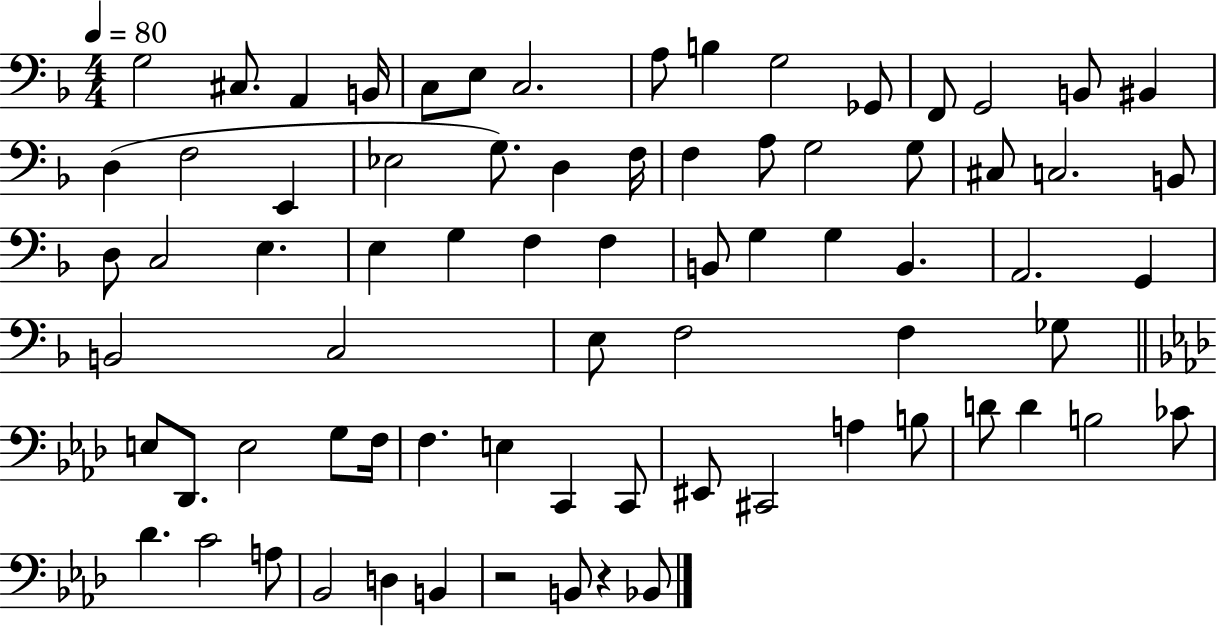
X:1
T:
M:4/4
L:1/8
Q:1/4=80
K:F clef=bass
G,4 ^C,3/2 A,,2 =B,,/2 | C, E, C,6 | A, =B,2 G,4 _G,, | F,, G,,4 =B,, ^B,,2 |
(D,2 F,4 E,,2 | _E,4 G,3/2) D,2 F,/2 | F,2 A, G,4 G, | ^C, =C,6 =B,, |
D, C,4 E,3 | E,2 G,2 F,2 F,2 | =B,, G,2 G,2 =B,,3 | A,,6 G,,2 |
=B,,4 C,4 | E, F,4 F,2 _G, ||
K:Ab clef=bass
=E, D,,3/2 =E,4 G, F,/2 | F,3 =E,2 C,,2 C,, | ^E,, ^C,,4 =A,2 =B, | =D =D2 =B,4 _C |
D3 C4 =A, | B,,4 =D,2 =B,,2 | z4 =B,, z2 _B,, |]